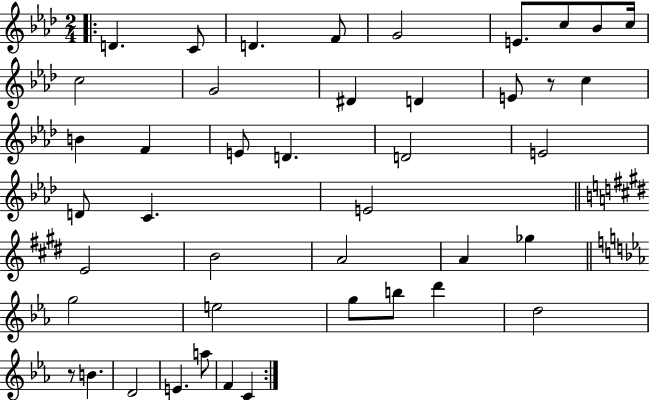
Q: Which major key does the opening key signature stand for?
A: Ab major